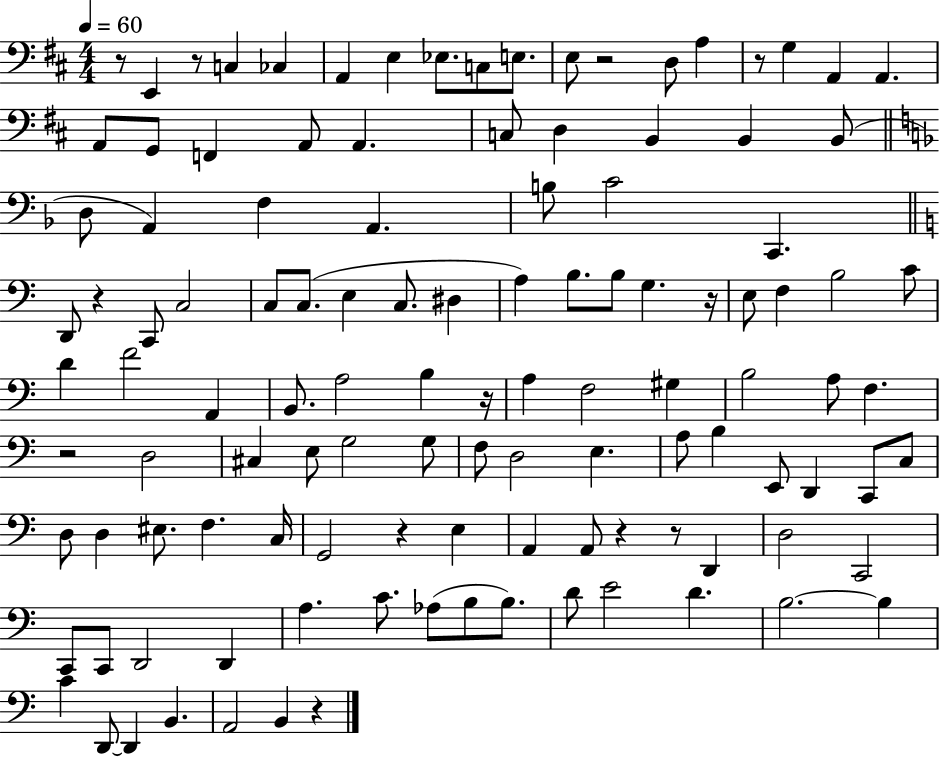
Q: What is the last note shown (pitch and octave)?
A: B2